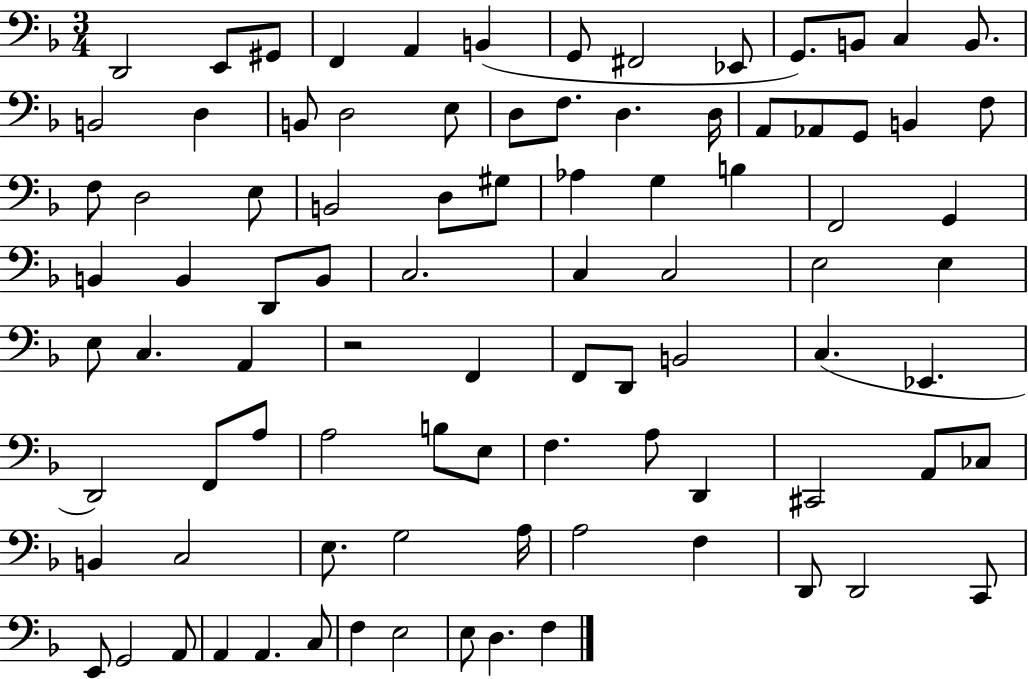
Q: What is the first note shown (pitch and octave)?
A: D2